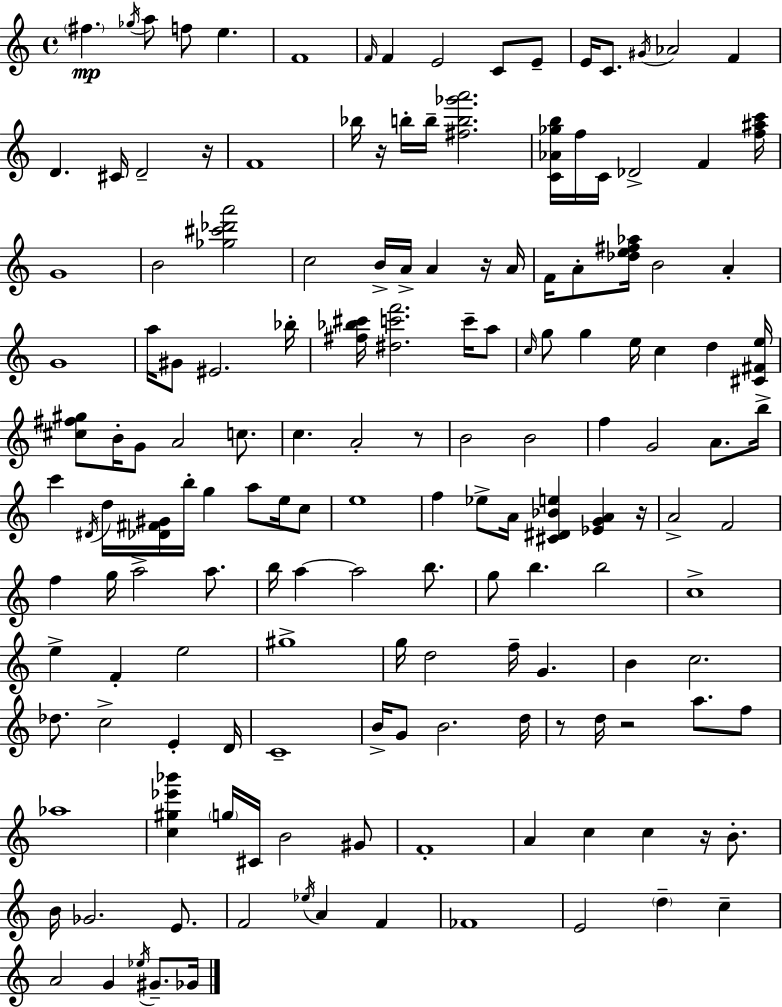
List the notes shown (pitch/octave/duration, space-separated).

F#5/q. {Gb5/s} A5/e F5/e E5/q. F4/w {F4/s} F4/q E4/h C4/e E4/e E4/s C4/e. {G#4/s} Ab4/h F4/q D4/q. C#4/s D4/h R/s F4/w Bb5/s R/s B5/s B5/s [F#5,B5,Gb6,A6]/h. [C4,Ab4,Gb5,B5]/s F5/s C4/s Db4/h F4/q [F5,A#5,C6]/s G4/w B4/h [Gb5,C#6,Db6,A6]/h C5/h B4/s A4/s A4/q R/s A4/s F4/s A4/e [Db5,E5,F#5,Ab5]/s B4/h A4/q G4/w A5/s G#4/e E#4/h. Bb5/s [F#5,Bb5,C#6]/s [D#5,C6,F6]/h. C6/s A5/e {C5/s} G5/e G5/q E5/s C5/q D5/q [C#4,F#4,E5]/s [C#5,F#5,G#5]/e B4/s G4/e A4/h C5/e. C5/q. A4/h R/e B4/h B4/h F5/q G4/h A4/e. B5/s C6/q {D#4/s} D5/s [Db4,F#4,G#4]/s B5/s G5/q A5/e E5/s C5/e E5/w F5/q Eb5/e A4/s [C#4,D#4,Bb4,E5]/q [Eb4,G4,A4]/q R/s A4/h F4/h F5/q G5/s A5/h A5/e. B5/s A5/q A5/h B5/e. G5/e B5/q. B5/h C5/w E5/q F4/q E5/h G#5/w G5/s D5/h F5/s G4/q. B4/q C5/h. Db5/e. C5/h E4/q D4/s C4/w B4/s G4/e B4/h. D5/s R/e D5/s R/h A5/e. F5/e Ab5/w [C5,G#5,Eb6,Bb6]/q G5/s C#4/s B4/h G#4/e F4/w A4/q C5/q C5/q R/s B4/e. B4/s Gb4/h. E4/e. F4/h {Eb5/s} A4/q F4/q Fb4/w E4/h D5/q C5/q A4/h G4/q {Eb5/s} G#4/e. Gb4/s